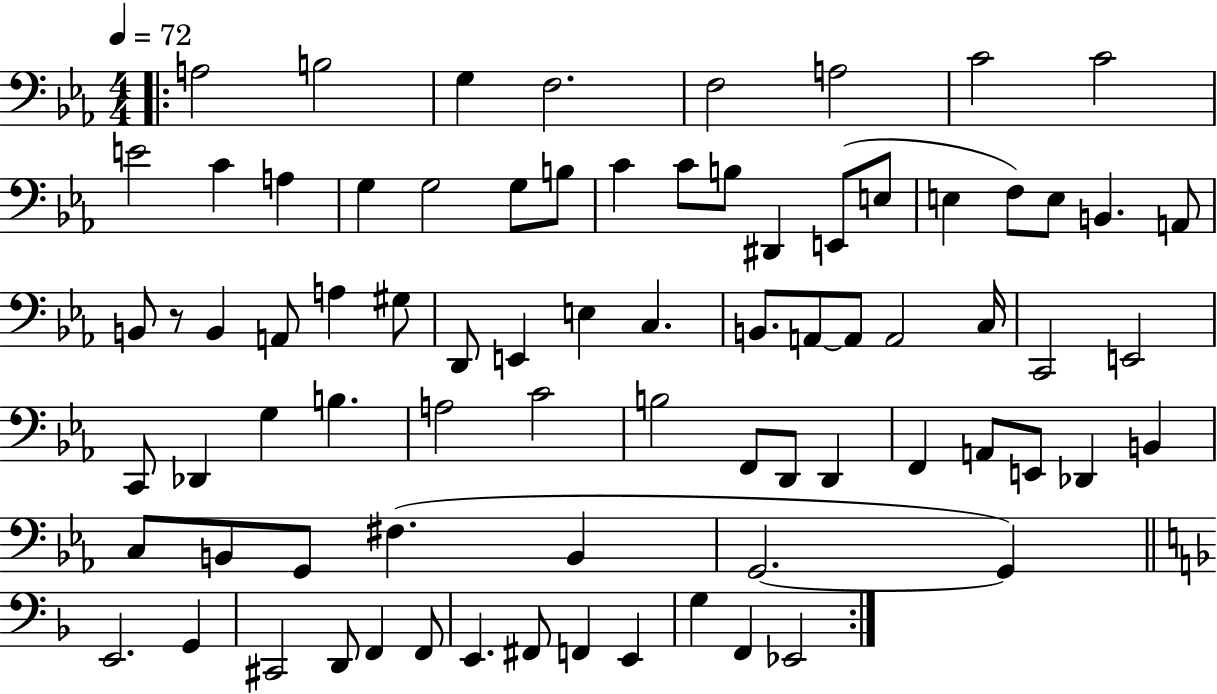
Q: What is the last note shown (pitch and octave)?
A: Eb2